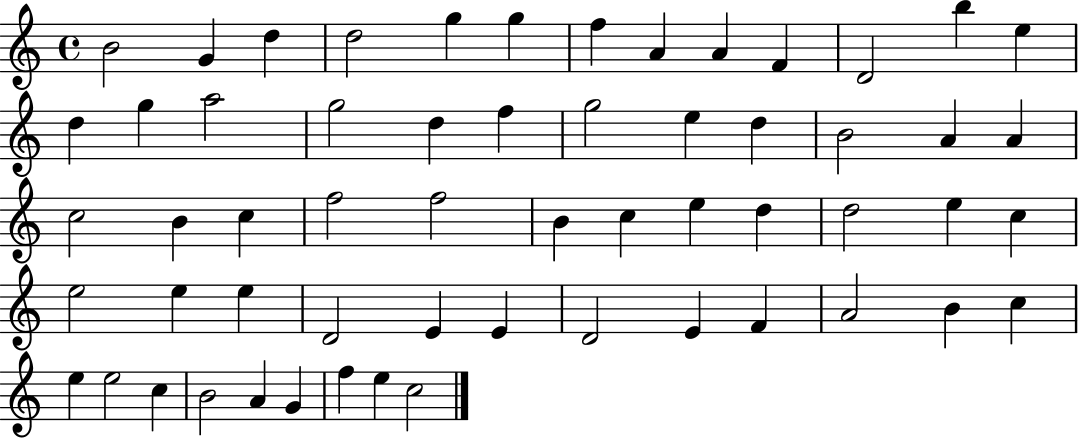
B4/h G4/q D5/q D5/h G5/q G5/q F5/q A4/q A4/q F4/q D4/h B5/q E5/q D5/q G5/q A5/h G5/h D5/q F5/q G5/h E5/q D5/q B4/h A4/q A4/q C5/h B4/q C5/q F5/h F5/h B4/q C5/q E5/q D5/q D5/h E5/q C5/q E5/h E5/q E5/q D4/h E4/q E4/q D4/h E4/q F4/q A4/h B4/q C5/q E5/q E5/h C5/q B4/h A4/q G4/q F5/q E5/q C5/h